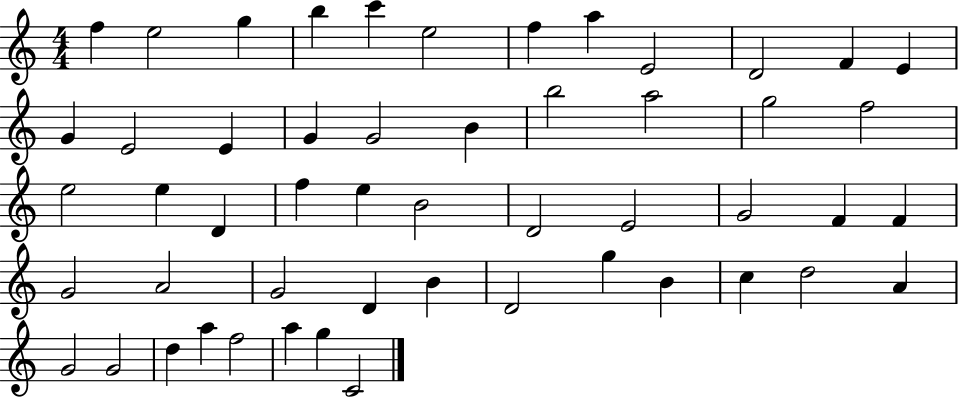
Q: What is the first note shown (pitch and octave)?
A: F5